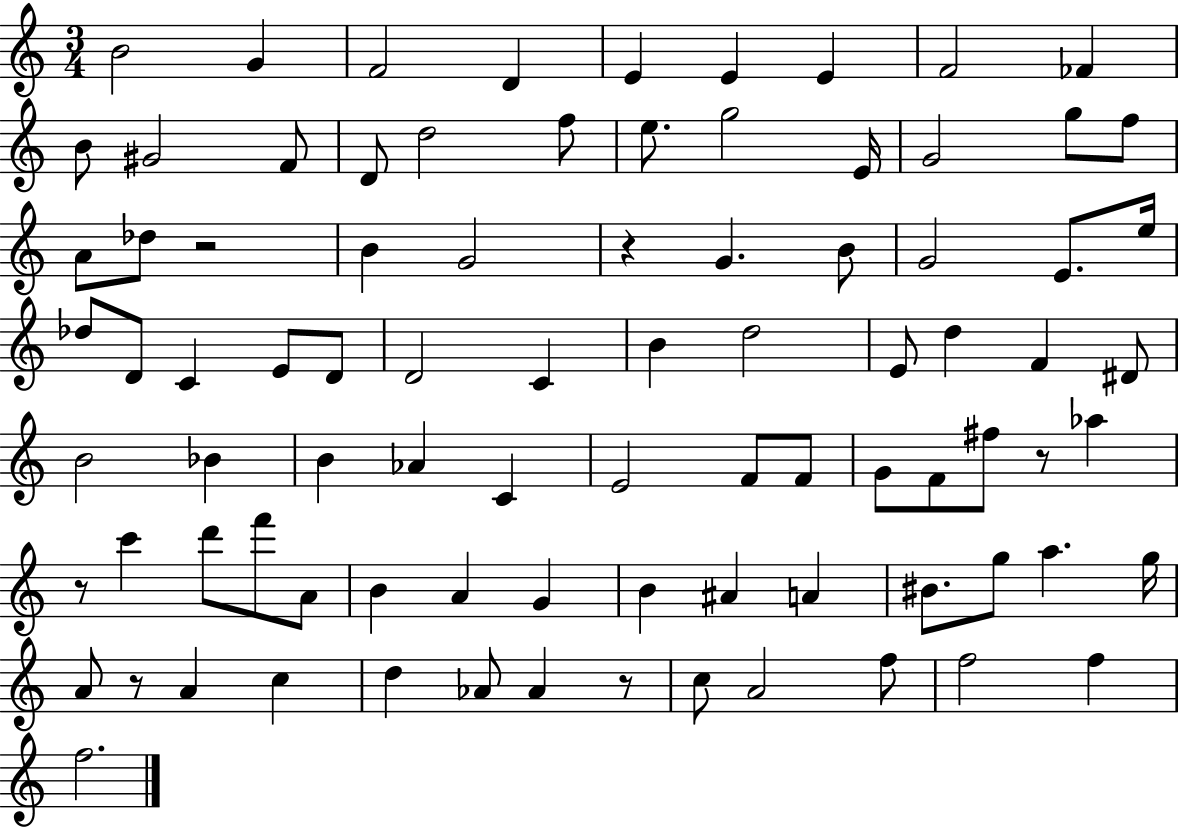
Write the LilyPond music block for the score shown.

{
  \clef treble
  \numericTimeSignature
  \time 3/4
  \key c \major
  b'2 g'4 | f'2 d'4 | e'4 e'4 e'4 | f'2 fes'4 | \break b'8 gis'2 f'8 | d'8 d''2 f''8 | e''8. g''2 e'16 | g'2 g''8 f''8 | \break a'8 des''8 r2 | b'4 g'2 | r4 g'4. b'8 | g'2 e'8. e''16 | \break des''8 d'8 c'4 e'8 d'8 | d'2 c'4 | b'4 d''2 | e'8 d''4 f'4 dis'8 | \break b'2 bes'4 | b'4 aes'4 c'4 | e'2 f'8 f'8 | g'8 f'8 fis''8 r8 aes''4 | \break r8 c'''4 d'''8 f'''8 a'8 | b'4 a'4 g'4 | b'4 ais'4 a'4 | bis'8. g''8 a''4. g''16 | \break a'8 r8 a'4 c''4 | d''4 aes'8 aes'4 r8 | c''8 a'2 f''8 | f''2 f''4 | \break f''2. | \bar "|."
}